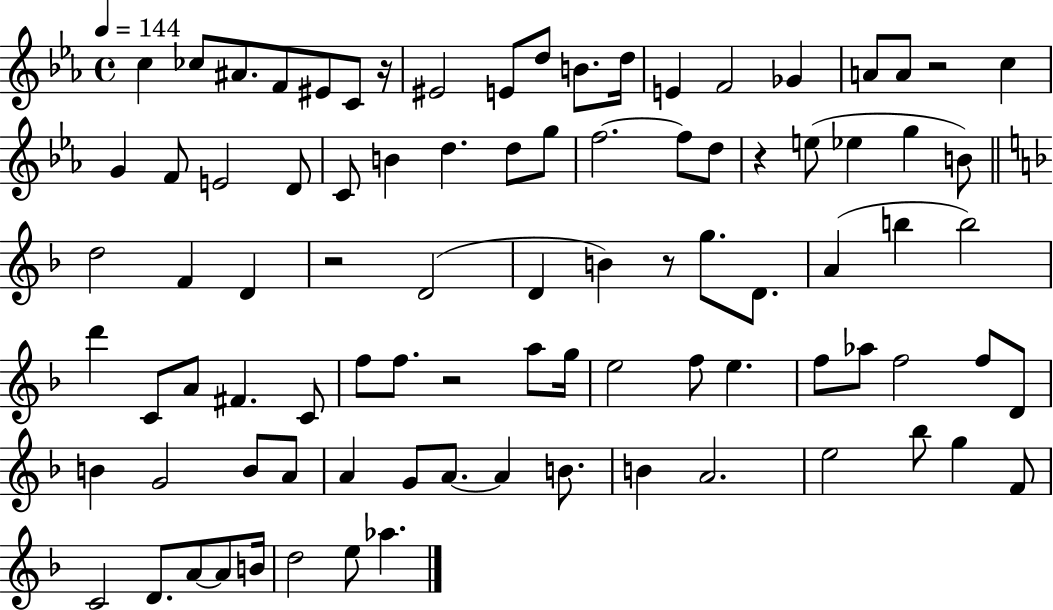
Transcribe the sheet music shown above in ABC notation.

X:1
T:
M:C
L:1/8
Q:1/4=144
K:Eb
c2 _c ^A3/2 F ^E =C z/2 | ^E4 =E d =B3/2 d/2 | =E2 F4 _G2 | =A =A z4 c2 |
G2 F =E4 D | C =B2 d3 d g | f6- f d | z2 (=e _e2 g2 =B) ||
K:F
d4 F2 D2 | z4 (D4 | D2 =B2) z g3/2 D3/2 | (A2 =b2 =b4) |
d'2 C A ^F3 C | f f3/2 z4 a g/2 | e4 f e3 | f _a f4 f D |
=B2 G4 =B A | A2 G A3/2- A2 =B3/2 | =B2 A6 | e4 b g2 F |
C4 D3/2 A- A =B/2 | d4 e _a3 |]